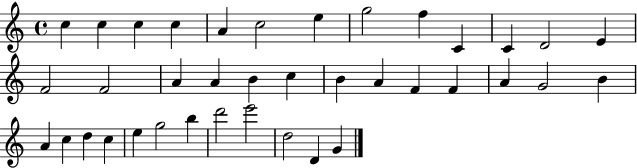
C5/q C5/q C5/q C5/q A4/q C5/h E5/q G5/h F5/q C4/q C4/q D4/h E4/q F4/h F4/h A4/q A4/q B4/q C5/q B4/q A4/q F4/q F4/q A4/q G4/h B4/q A4/q C5/q D5/q C5/q E5/q G5/h B5/q D6/h E6/h D5/h D4/q G4/q